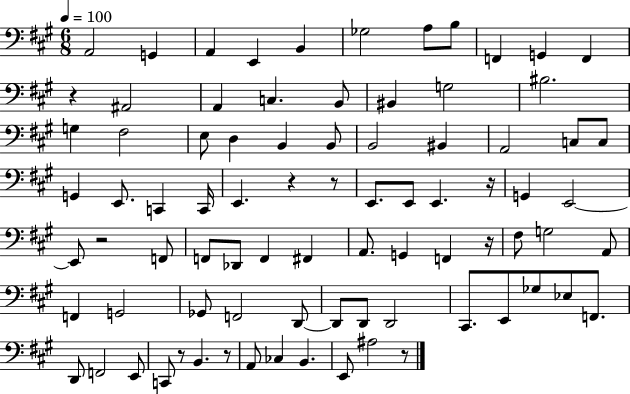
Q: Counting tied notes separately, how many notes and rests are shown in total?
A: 83